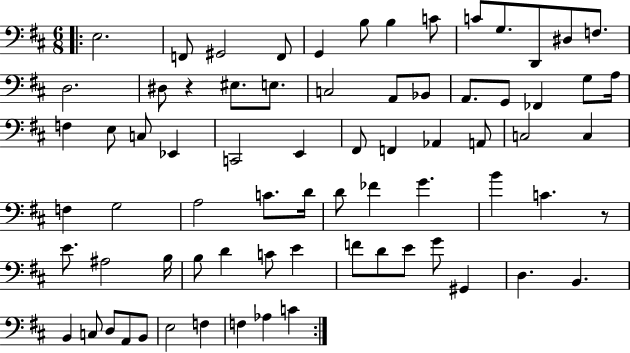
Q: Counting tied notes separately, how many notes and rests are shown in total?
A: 73